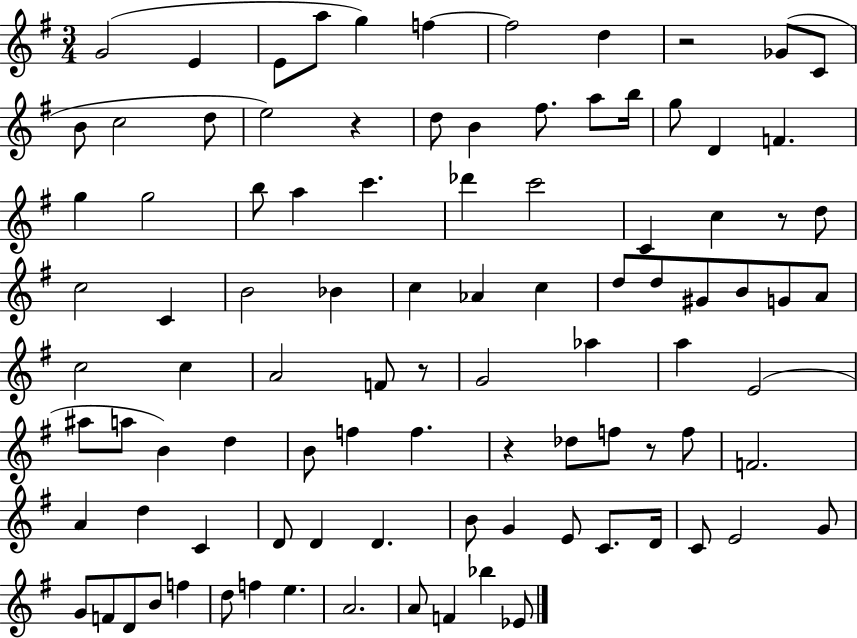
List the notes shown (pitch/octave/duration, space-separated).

G4/h E4/q E4/e A5/e G5/q F5/q F5/h D5/q R/h Gb4/e C4/e B4/e C5/h D5/e E5/h R/q D5/e B4/q F#5/e. A5/e B5/s G5/e D4/q F4/q. G5/q G5/h B5/e A5/q C6/q. Db6/q C6/h C4/q C5/q R/e D5/e C5/h C4/q B4/h Bb4/q C5/q Ab4/q C5/q D5/e D5/e G#4/e B4/e G4/e A4/e C5/h C5/q A4/h F4/e R/e G4/h Ab5/q A5/q E4/h A#5/e A5/e B4/q D5/q B4/e F5/q F5/q. R/q Db5/e F5/e R/e F5/e F4/h. A4/q D5/q C4/q D4/e D4/q D4/q. B4/e G4/q E4/e C4/e. D4/s C4/e E4/h G4/e G4/e F4/e D4/e B4/e F5/q D5/e F5/q E5/q. A4/h. A4/e F4/q Bb5/q Eb4/e